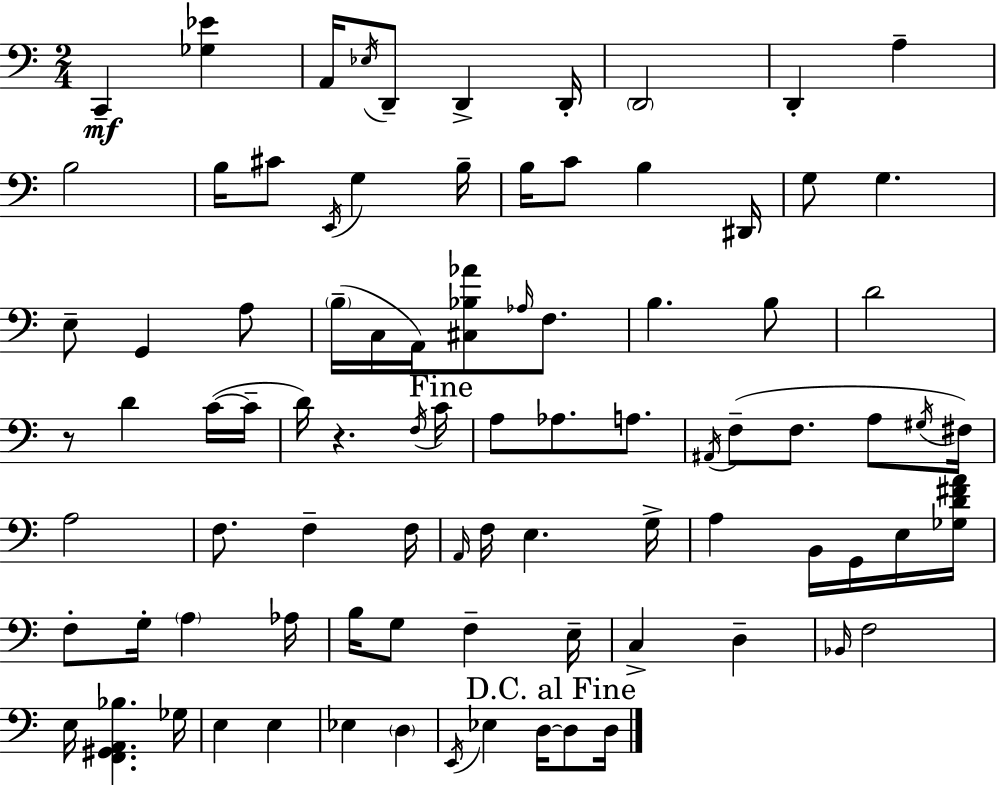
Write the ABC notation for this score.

X:1
T:
M:2/4
L:1/8
K:Am clef=bass
!mf!!tenuto!C,,2 [_G,_E]2 | A,,/2 {/_E,/2} !tenuto!D,, !accent!D,,2 .D,,/2 | D,,4 | .D,,2 !tenuto!A,2 |
B,4 | B,/2 ^C {/E,,/2} G,2 !tenuto!B,/2 | B,/2 C B,2 ^D,,/2 | G, G,3 |
!tenuto!E, G,,2 A, | (!tenuto!B,/2 C,/2 A,,/2) [^C,_B,_A] {_A,/2} F,3/2 | B,3 B, | D4 |
z D2 (C/2- !tenuto!C/2 | D/2) z3 {/F,/2} C/2 "^Fine"| A, _A,3/2 =A,3/2 | {/^A,,/2} (!tenuto!F, F,3/2 =A, {/^G,/2} ^F,/2) |
A,4 | F,3/2 !tenuto!F,2 F,/2 | {A,,/2} F,/2 E,3 !accent!G,/2 | A,2 B,,/2 G,,/2 E,/2 [_G,D^FA]/2 |
.F, .G,/2 A,2 _A,/2 | B,/2 G, !tenuto!F,2 !tenuto!E,/2 | !accent!C,2 !tenuto!D,2 | {_B,,/2} F,4 |
E,/2 [F,,^G,,A,,_B,]3 _G,/2 | E,2 E,2 | _E,2 D,2 | {/E,,/2} _E,2 D,/2- D, D,/2 "^D.C. al Fine"|]